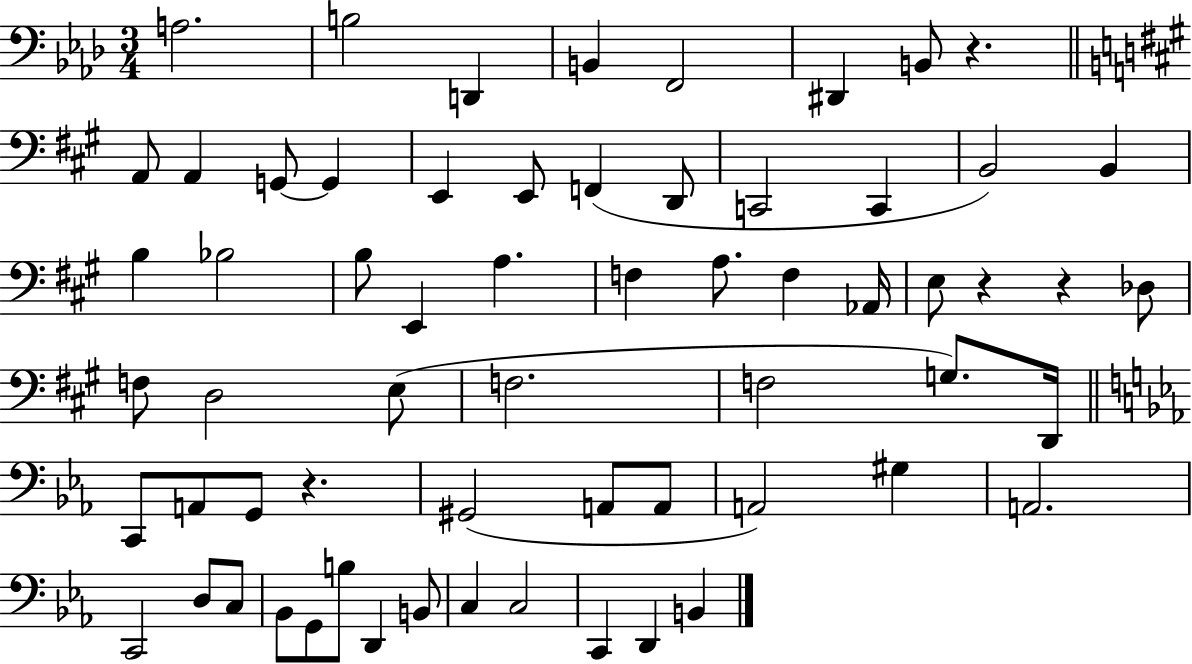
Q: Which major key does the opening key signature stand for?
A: Ab major